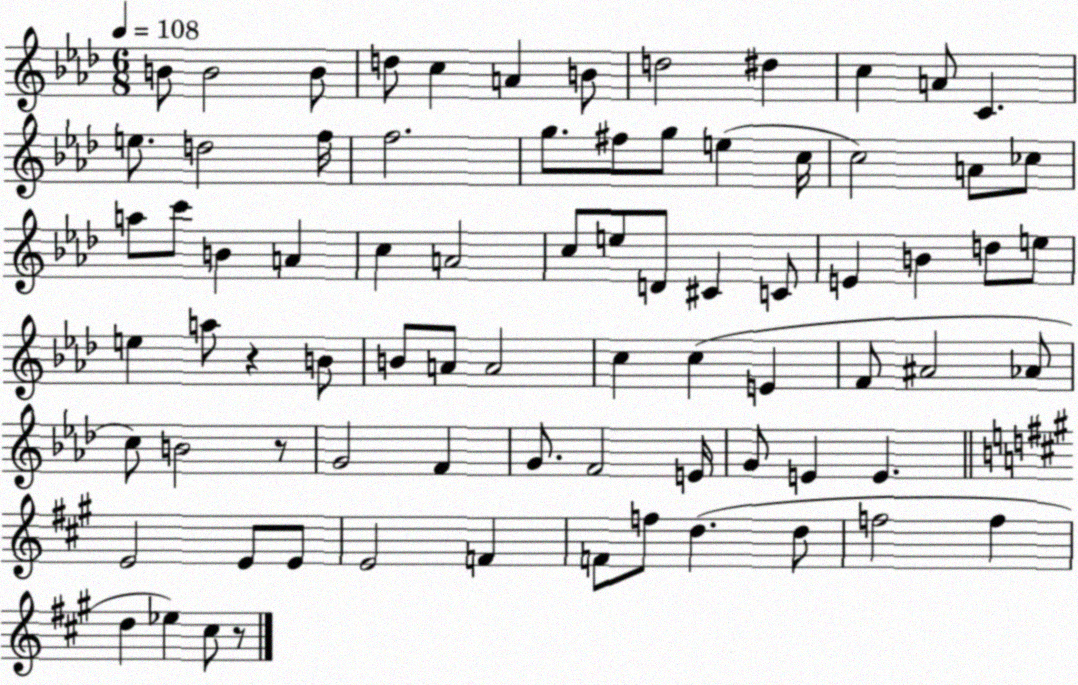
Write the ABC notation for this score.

X:1
T:
M:6/8
L:1/8
Q:1/4=108
K:Ab
=B =B4 =B | =d c2 =A2 =B | =d4 ^d2 | c2 =A C3 |
=e3/2 =d4 f/2 | f6 | g3/2 ^f g (=e2 c/2 | c4) =A _c |
=a c' =B2 =A2 | c2 =A4 | c =e =D ^C2 =C | =E2 =B2 =d =e |
=e2 =a z2 =B | =B =A =A4 | c2 (c2 =E2 | F ^A4 _A |
c) =B4 z | G4 F2 | G3/2 F4 =E/2 | G =E2 =E3 ||
K:A
E4 E E | E4 =F2 | =F =f (d3 d | =f4 =f2 |
d2 _e2) c z |]